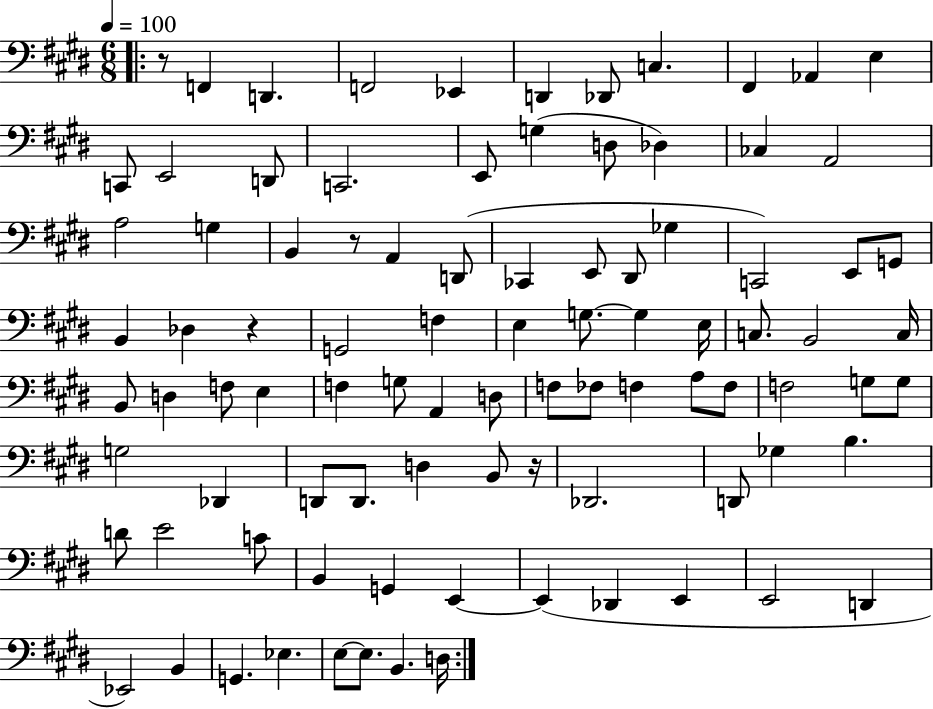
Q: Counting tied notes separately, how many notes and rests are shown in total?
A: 92